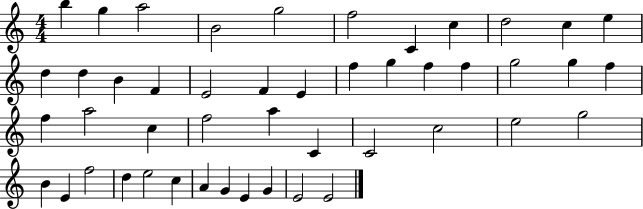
{
  \clef treble
  \numericTimeSignature
  \time 4/4
  \key c \major
  b''4 g''4 a''2 | b'2 g''2 | f''2 c'4 c''4 | d''2 c''4 e''4 | \break d''4 d''4 b'4 f'4 | e'2 f'4 e'4 | f''4 g''4 f''4 f''4 | g''2 g''4 f''4 | \break f''4 a''2 c''4 | f''2 a''4 c'4 | c'2 c''2 | e''2 g''2 | \break b'4 e'4 f''2 | d''4 e''2 c''4 | a'4 g'4 e'4 g'4 | e'2 e'2 | \break \bar "|."
}